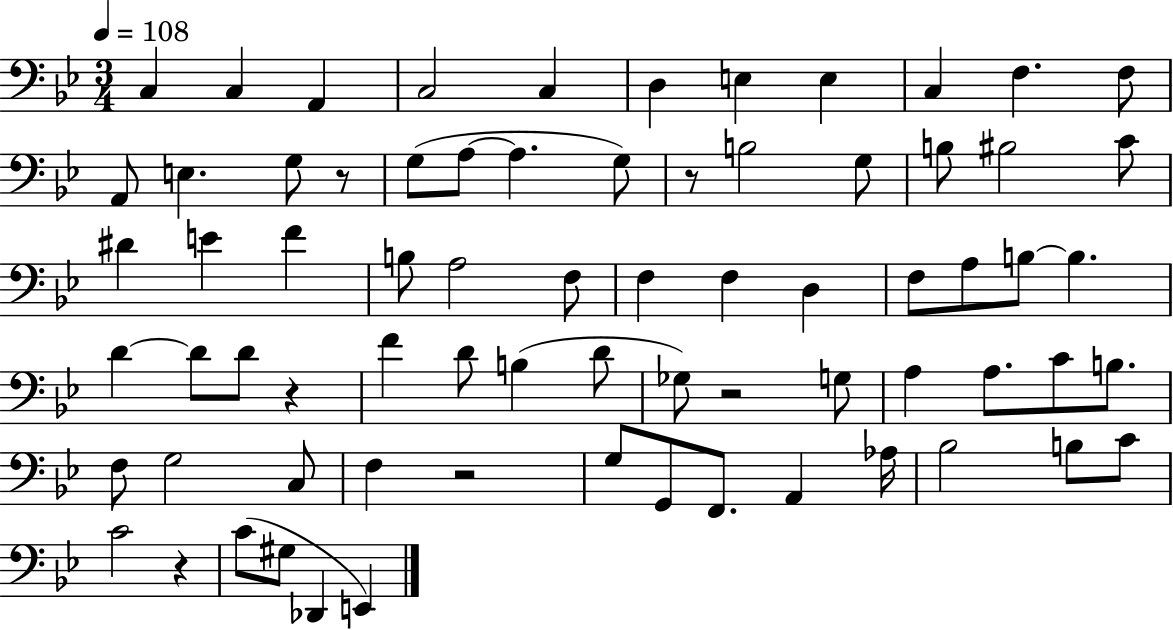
C3/q C3/q A2/q C3/h C3/q D3/q E3/q E3/q C3/q F3/q. F3/e A2/e E3/q. G3/e R/e G3/e A3/e A3/q. G3/e R/e B3/h G3/e B3/e B#3/h C4/e D#4/q E4/q F4/q B3/e A3/h F3/e F3/q F3/q D3/q F3/e A3/e B3/e B3/q. D4/q D4/e D4/e R/q F4/q D4/e B3/q D4/e Gb3/e R/h G3/e A3/q A3/e. C4/e B3/e. F3/e G3/h C3/e F3/q R/h G3/e G2/e F2/e. A2/q Ab3/s Bb3/h B3/e C4/e C4/h R/q C4/e G#3/e Db2/q E2/q